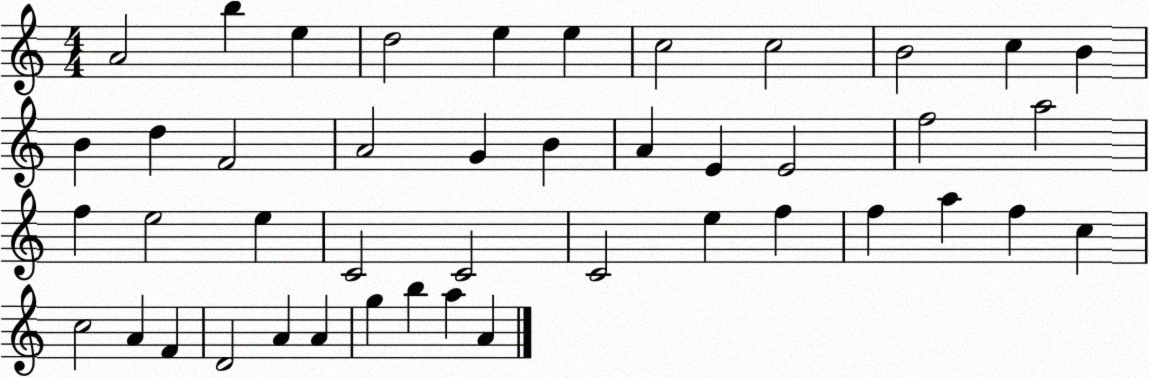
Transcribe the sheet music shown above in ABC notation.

X:1
T:
M:4/4
L:1/8
K:C
A4 b2 e2 | d4 e2 e2 | c4 c4 | B4 c2 B2 |
B2 d2 F4 | A4 G2 B2 | A2 E2 E4 | f4 a4 |
f2 e4 e2 | C4 C4 | C4 e2 f2 | f2 a2 f2 c2 |
c4 A2 F2 | D4 A2 A2 | g2 b2 a2 A2 |]